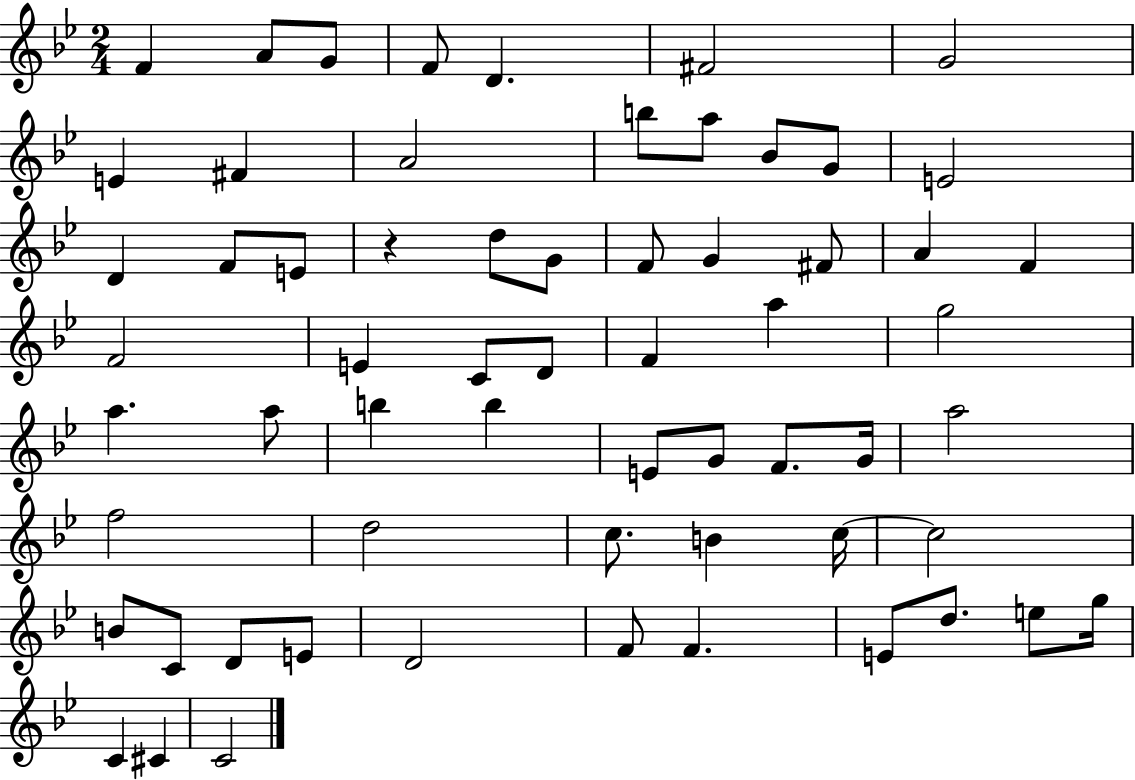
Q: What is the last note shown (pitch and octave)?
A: C4